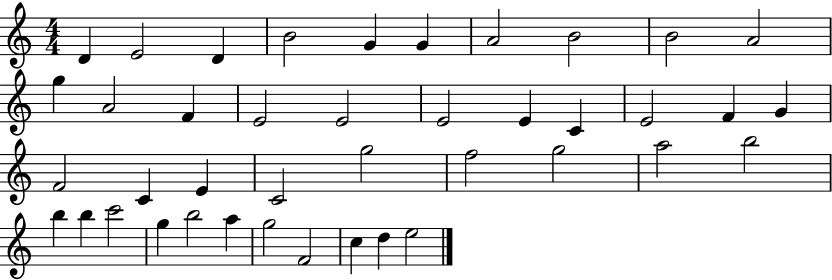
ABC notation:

X:1
T:
M:4/4
L:1/8
K:C
D2 E4 D2 | B4 G2 G2 | A4 B4 | B4 A4 |
g2 A4 F2 | E4 E4 | E4 E2 C2 | E4 F2 G2 |
F4 C2 E2 | C4 g4 | f4 g4 | a4 b4 |
b2 b2 c'4 | g2 b4 a2 | g4 F4 | c2 d2 e4 |]